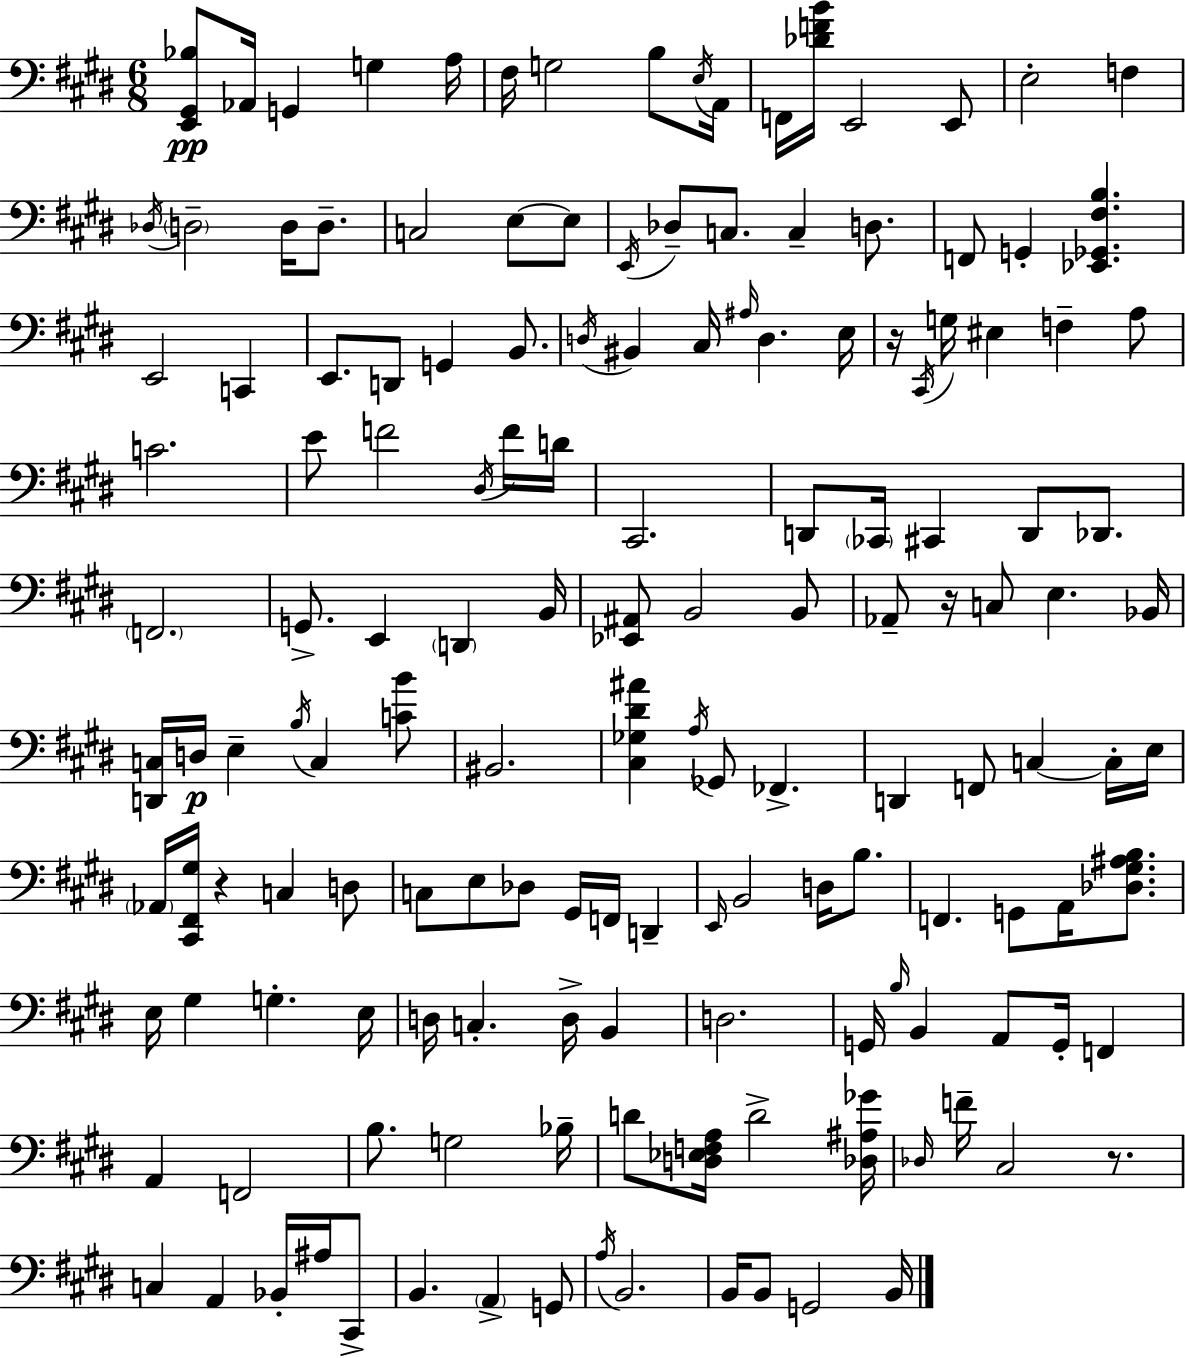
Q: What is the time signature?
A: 6/8